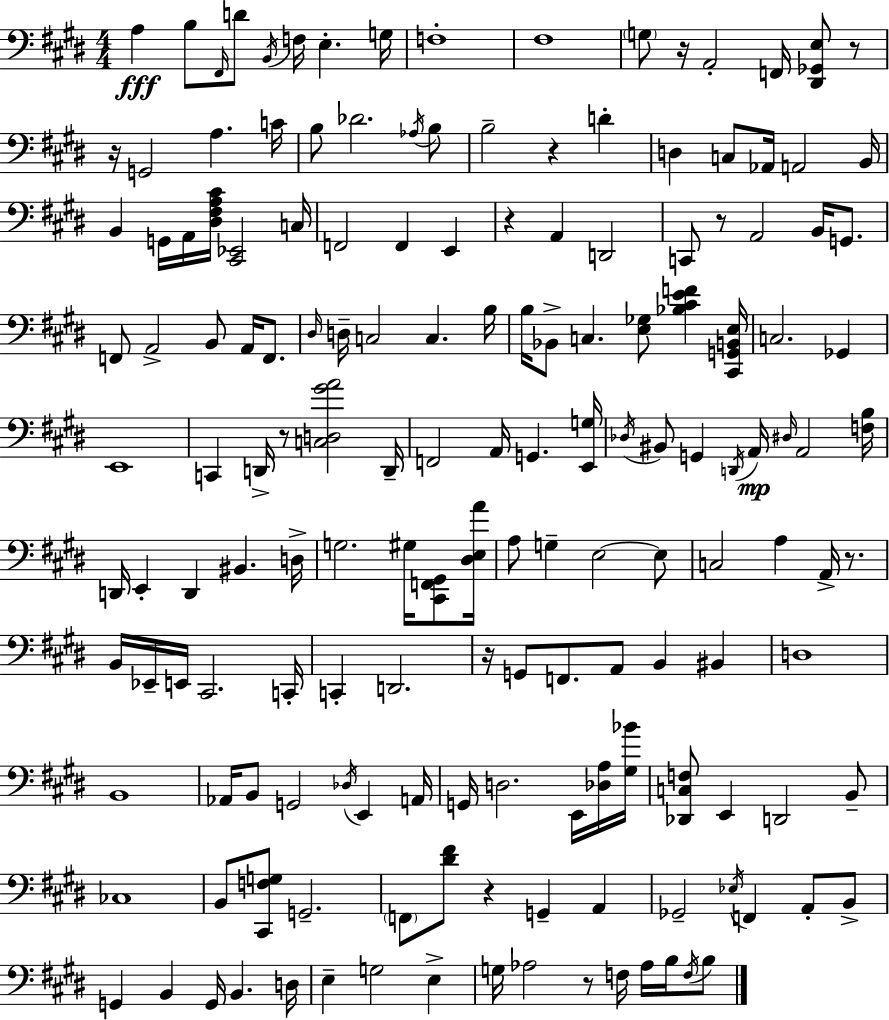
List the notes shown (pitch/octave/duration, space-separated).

A3/q B3/e {F#2/s} D4/e {B2/s} F3/s E3/q. G3/s F3/w F#3/w G3/e R/s A2/h F2/s [D#2,Gb2,E3]/e R/e R/s G2/h A3/q. C4/s B3/e Db4/h. {Ab3/s} B3/e B3/h R/q D4/q D3/q C3/e Ab2/s A2/h B2/s B2/q G2/s A2/s [D#3,F#3,A3,C#4]/s [C#2,Eb2]/h C3/s F2/h F2/q E2/q R/q A2/q D2/h C2/e R/e A2/h B2/s G2/e. F2/e A2/h B2/e A2/s F2/e. {D#3/s} D3/s C3/h C3/q. B3/s B3/s Bb2/e C3/q. [E3,Gb3]/e [Bb3,C#4,E4,F4]/q [C#2,G2,B2,E3]/s C3/h. Gb2/q E2/w C2/q D2/s R/e [C3,D3,G#4,A4]/h D2/s F2/h A2/s G2/q. [E2,G3]/s {Db3/s} B#2/e G2/q {D2/s} A2/s {D#3/s} A2/h [F3,B3]/s D2/s E2/q D2/q B#2/q. D3/s G3/h. G#3/s [C#2,F2,G#2]/e [D#3,E3,A4]/s A3/e G3/q E3/h E3/e C3/h A3/q A2/s R/e. B2/s Eb2/s E2/s C#2/h. C2/s C2/q D2/h. R/s G2/e F2/e. A2/e B2/q B#2/q D3/w B2/w Ab2/s B2/e G2/h {Db3/s} E2/q A2/s G2/s D3/h. E2/s [Db3,A3]/s [G#3,Bb4]/s [Db2,C3,F3]/e E2/q D2/h B2/e Cb3/w B2/e [C#2,F3,G3]/e G2/h. F2/e [D#4,F#4]/e R/q G2/q A2/q Gb2/h {Eb3/s} F2/q A2/e B2/e G2/q B2/q G2/s B2/q. D3/s E3/q G3/h E3/q G3/s Ab3/h R/e F3/s Ab3/s B3/s {F3/s} B3/e